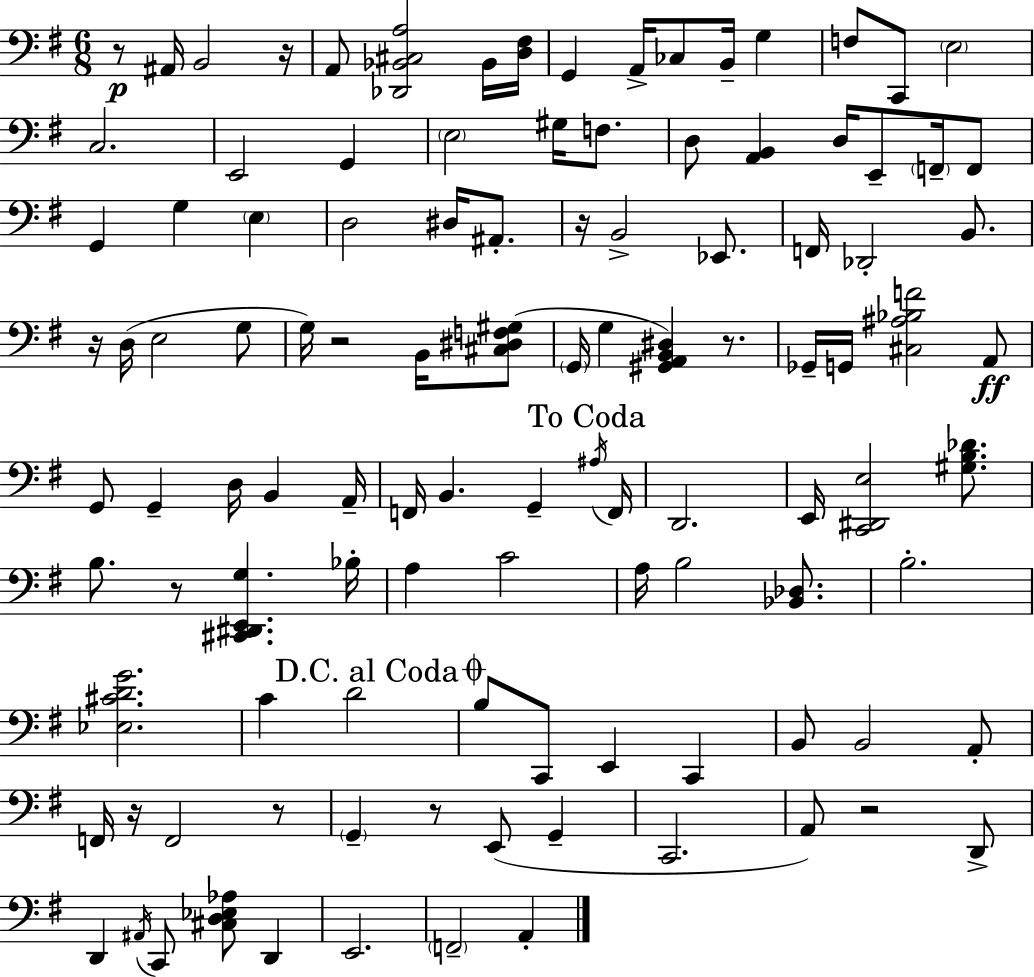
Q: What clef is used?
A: bass